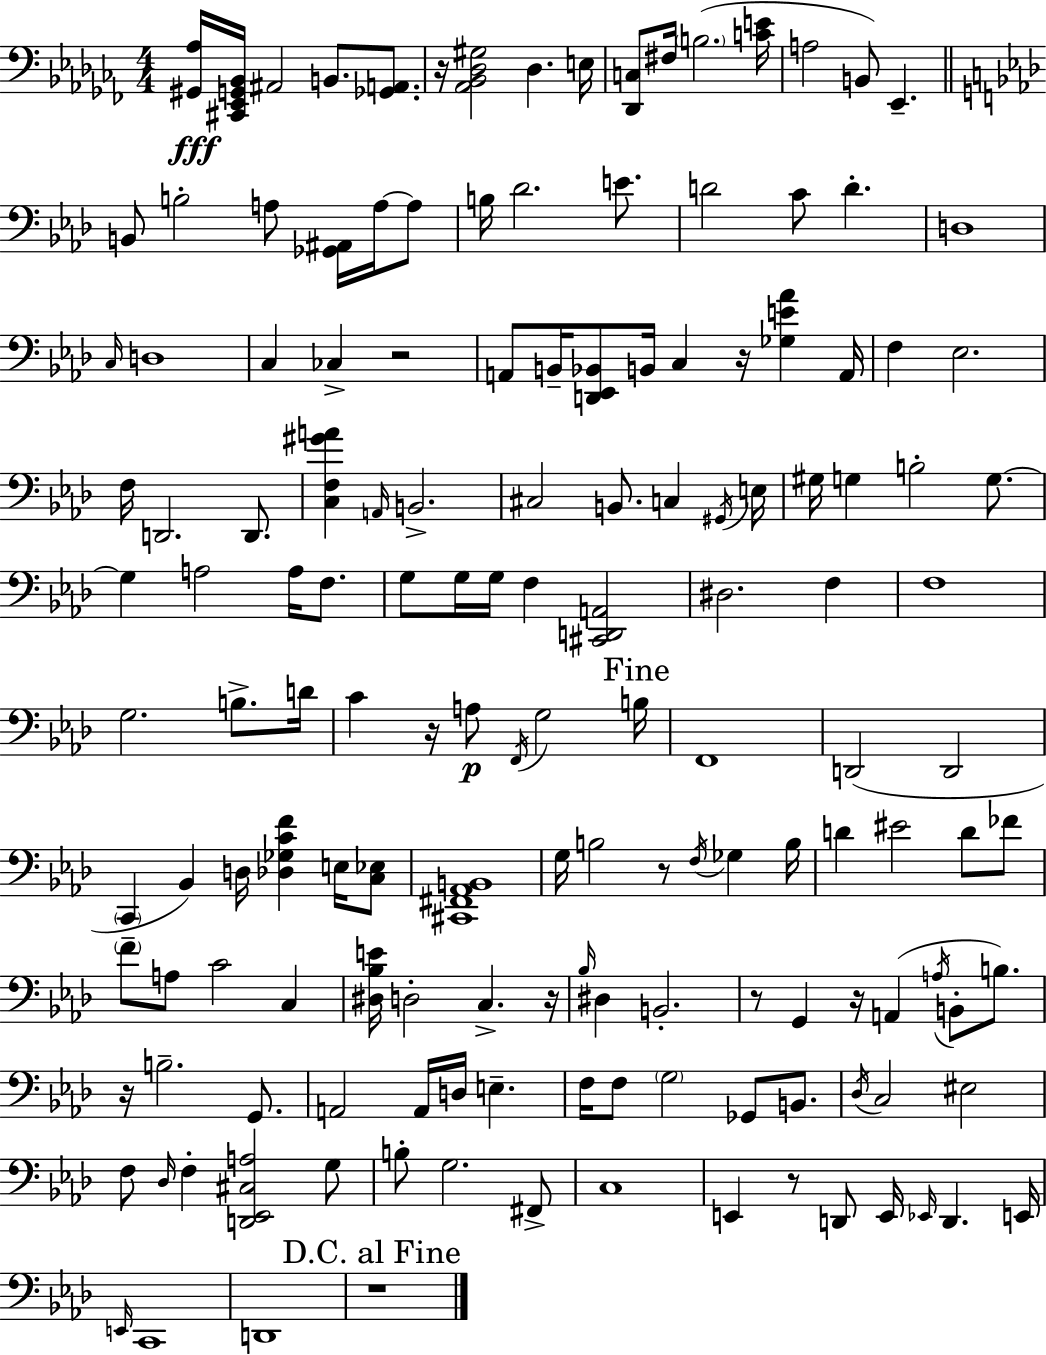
[G#2,Ab3]/s [C#2,Eb2,G2,Bb2]/s A#2/h B2/e. [Gb2,A2]/e. R/s [Ab2,Bb2,Db3,G#3]/h Db3/q. E3/s [Db2,C3]/e F#3/s B3/h. [C4,E4]/s A3/h B2/e Eb2/q. B2/e B3/h A3/e [Gb2,A#2]/s A3/s A3/e B3/s Db4/h. E4/e. D4/h C4/e D4/q. D3/w {C3/s} D3/w C3/q Cb3/q R/h A2/e B2/s [D2,Eb2,Bb2]/e B2/s C3/q R/s [Gb3,E4,Ab4]/q A2/s F3/q Eb3/h. F3/s D2/h. D2/e. [C3,F3,G#4,A4]/q {A2/s} B2/h. C#3/h B2/e. C3/q {G#2/s} E3/s G#3/s G3/q B3/h G3/e. G3/q A3/h A3/s F3/e. G3/e G3/s G3/s F3/q [C#2,D2,A2]/h D#3/h. F3/q F3/w G3/h. B3/e. D4/s C4/q R/s A3/e {F2/s} G3/h B3/s F2/w D2/h D2/h C2/q Bb2/q D3/s [Db3,Gb3,C4,F4]/q E3/s [C3,Eb3]/e [C#2,F#2,Ab2,B2]/w G3/s B3/h R/e {F3/s} Gb3/q B3/s D4/q E#4/h D4/e Fb4/e F4/e A3/e C4/h C3/q [D#3,Bb3,E4]/s D3/h C3/q. R/s {Bb3/s} D#3/q B2/h. R/e G2/q R/s A2/q {A3/s} B2/e B3/e. R/s B3/h. G2/e. A2/h A2/s D3/s E3/q. F3/s F3/e G3/h Gb2/e B2/e. {Db3/s} C3/h E#3/h F3/e {Db3/s} F3/q [D2,Eb2,C#3,A3]/h G3/e B3/e G3/h. F#2/e C3/w E2/q R/e D2/e E2/s {Eb2/s} D2/q. E2/s {E2/s} C2/w D2/w R/w